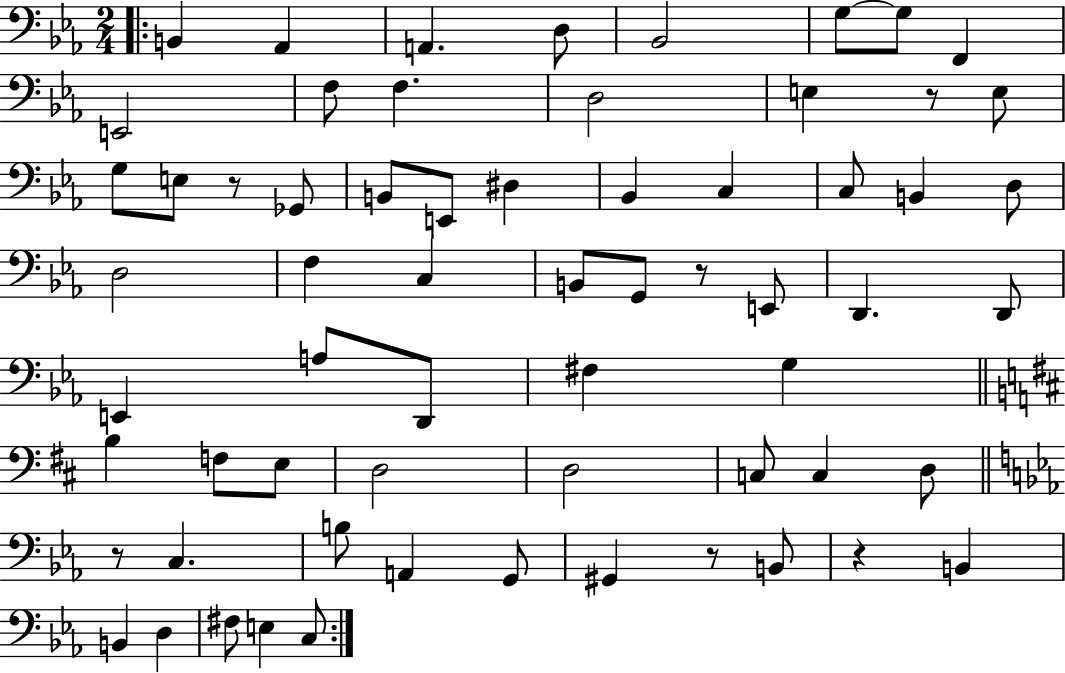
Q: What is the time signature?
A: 2/4